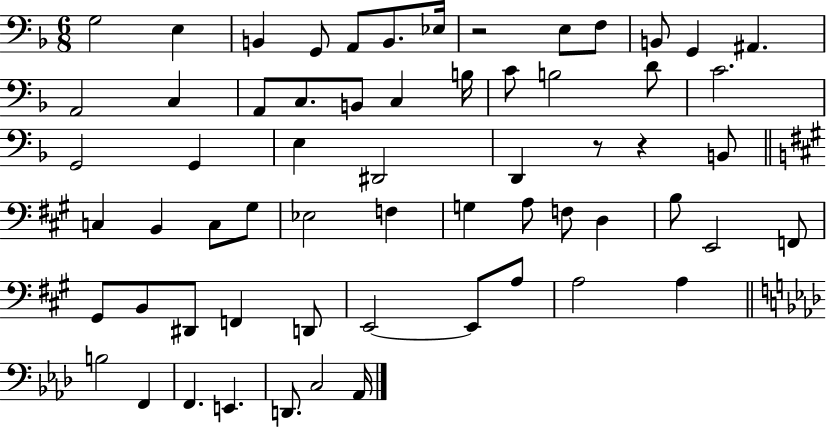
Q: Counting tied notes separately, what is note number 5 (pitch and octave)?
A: A2